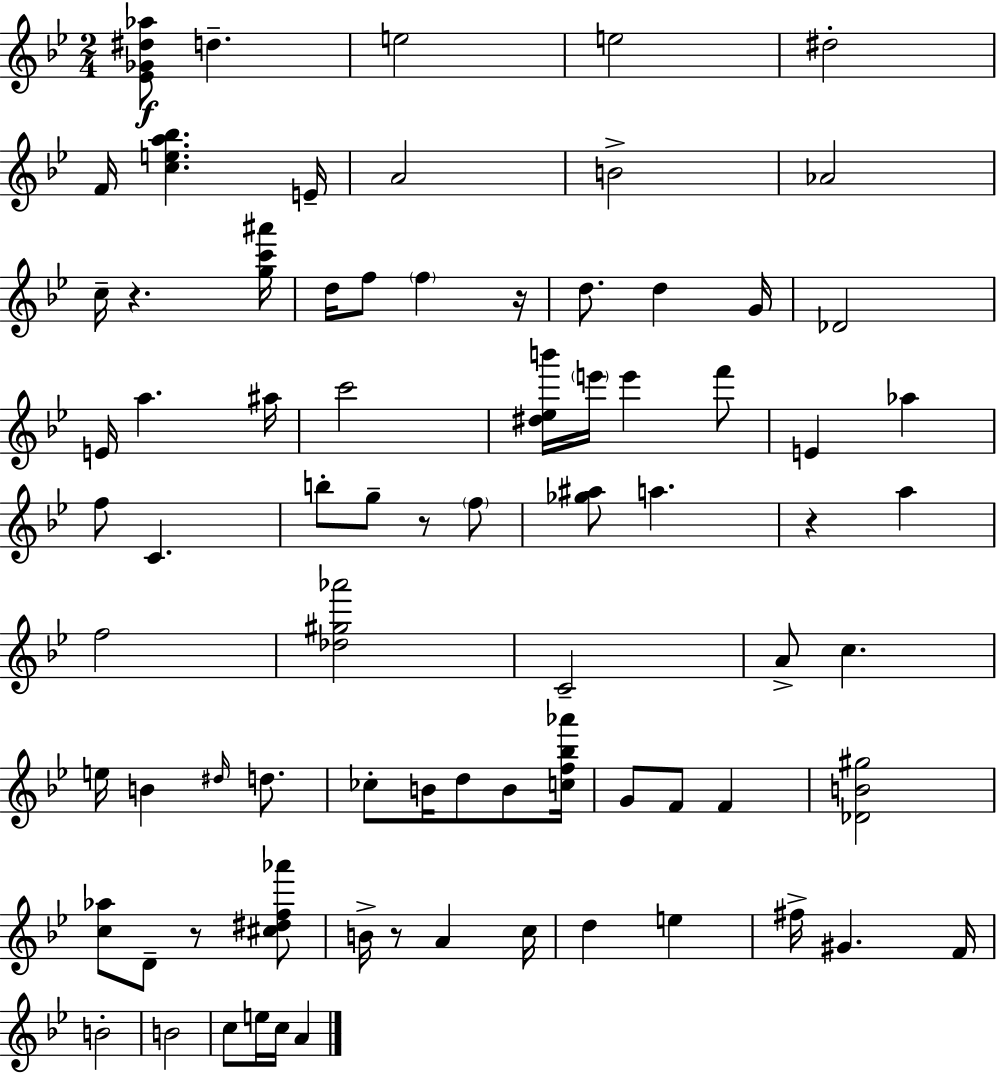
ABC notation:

X:1
T:
M:2/4
L:1/8
K:Gm
!f![E_G^d_a] !tenuto!=d3 | =e4 | =e4 | .^d4 |
F/2 [c=eab]3 !tenuto!=E/2 | A4 | !accent!=B4 | _A4 |
!tenuto!c/2 z3 [gc'^a']/2 | d/2 f f2 z/2 | d3/2 d2 G/2 | _D4 |
=E/2 a3 ^a/2 | c'4 | [^de=b']/2 =e'/2 =e'2 f' | =E2 _a2 |
f C3 | .=b !tenuto!g z f | [_g^a] =a3 | z2 a2 |
f4 | [_d^g_a']4 | !tenuto!C4 | !accent!A c3 |
=e/2 =B2 {^d/2} =d3/2 | ._c =B/2 d =B [=cf_b_a']/2 | G F F2 | [_D=B^g]4 |
[c_a] !tenuto!D z [^c^df_a'] | !accent!=B/2 z A2 c/2 | d2 =e2 | !accent!^f/2 ^G3 =F/2 |
.=B4 | =B4 | c =e/2 c/2 A2 |]